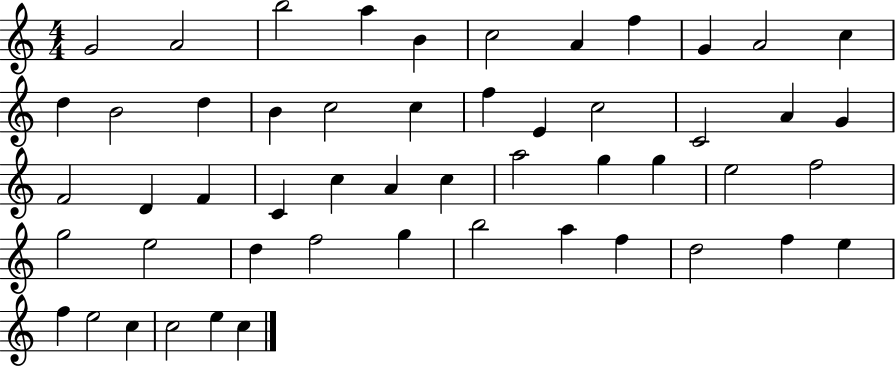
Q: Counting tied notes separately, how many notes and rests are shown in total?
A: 52